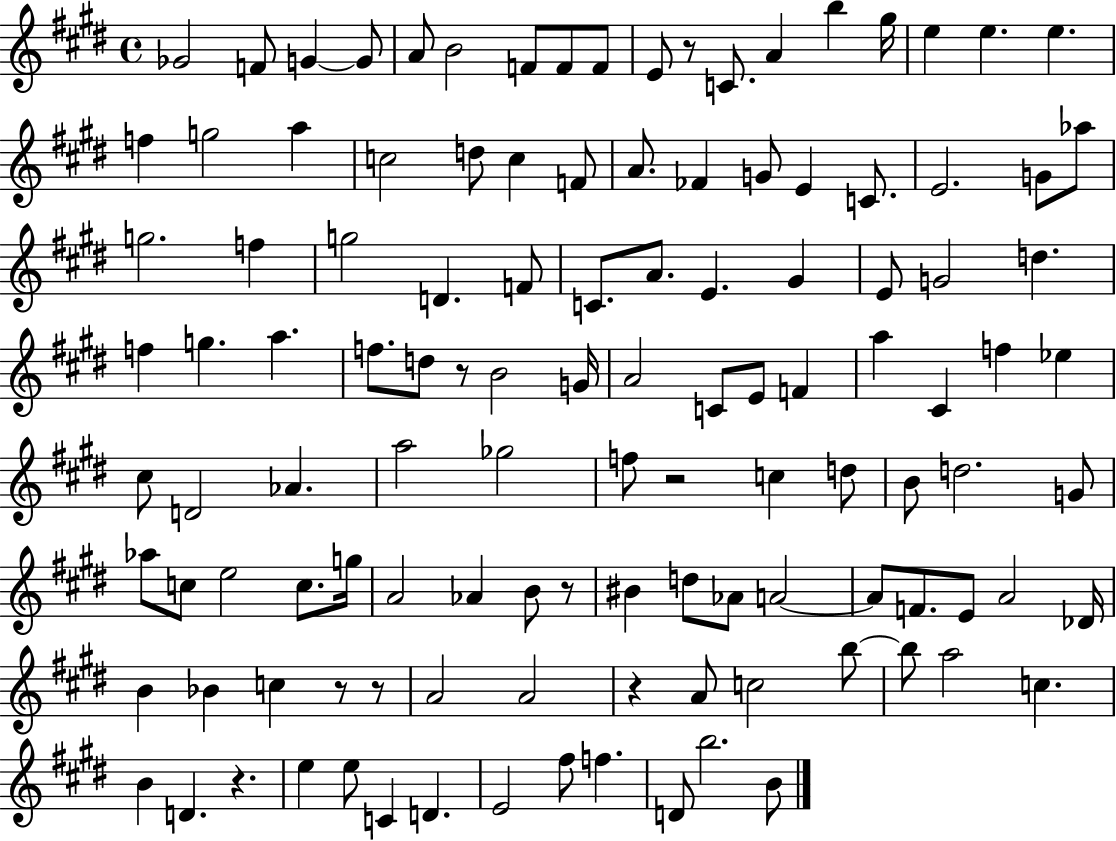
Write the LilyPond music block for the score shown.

{
  \clef treble
  \time 4/4
  \defaultTimeSignature
  \key e \major
  ges'2 f'8 g'4~ g'8 | a'8 b'2 f'8 f'8 f'8 | e'8 r8 c'8. a'4 b''4 gis''16 | e''4 e''4. e''4. | \break f''4 g''2 a''4 | c''2 d''8 c''4 f'8 | a'8. fes'4 g'8 e'4 c'8. | e'2. g'8 aes''8 | \break g''2. f''4 | g''2 d'4. f'8 | c'8. a'8. e'4. gis'4 | e'8 g'2 d''4. | \break f''4 g''4. a''4. | f''8. d''8 r8 b'2 g'16 | a'2 c'8 e'8 f'4 | a''4 cis'4 f''4 ees''4 | \break cis''8 d'2 aes'4. | a''2 ges''2 | f''8 r2 c''4 d''8 | b'8 d''2. g'8 | \break aes''8 c''8 e''2 c''8. g''16 | a'2 aes'4 b'8 r8 | bis'4 d''8 aes'8 a'2~ | a'8 f'8. e'8 a'2 des'16 | \break b'4 bes'4 c''4 r8 r8 | a'2 a'2 | r4 a'8 c''2 b''8~ | b''8 a''2 c''4. | \break b'4 d'4. r4. | e''4 e''8 c'4 d'4. | e'2 fis''8 f''4. | d'8 b''2. b'8 | \break \bar "|."
}